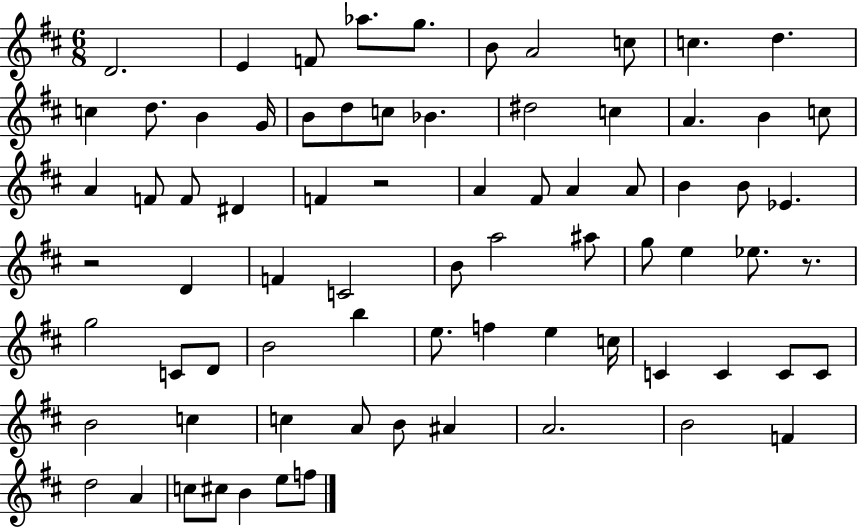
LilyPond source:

{
  \clef treble
  \numericTimeSignature
  \time 6/8
  \key d \major
  d'2. | e'4 f'8 aes''8. g''8. | b'8 a'2 c''8 | c''4. d''4. | \break c''4 d''8. b'4 g'16 | b'8 d''8 c''8 bes'4. | dis''2 c''4 | a'4. b'4 c''8 | \break a'4 f'8 f'8 dis'4 | f'4 r2 | a'4 fis'8 a'4 a'8 | b'4 b'8 ees'4. | \break r2 d'4 | f'4 c'2 | b'8 a''2 ais''8 | g''8 e''4 ees''8. r8. | \break g''2 c'8 d'8 | b'2 b''4 | e''8. f''4 e''4 c''16 | c'4 c'4 c'8 c'8 | \break b'2 c''4 | c''4 a'8 b'8 ais'4 | a'2. | b'2 f'4 | \break d''2 a'4 | c''8 cis''8 b'4 e''8 f''8 | \bar "|."
}